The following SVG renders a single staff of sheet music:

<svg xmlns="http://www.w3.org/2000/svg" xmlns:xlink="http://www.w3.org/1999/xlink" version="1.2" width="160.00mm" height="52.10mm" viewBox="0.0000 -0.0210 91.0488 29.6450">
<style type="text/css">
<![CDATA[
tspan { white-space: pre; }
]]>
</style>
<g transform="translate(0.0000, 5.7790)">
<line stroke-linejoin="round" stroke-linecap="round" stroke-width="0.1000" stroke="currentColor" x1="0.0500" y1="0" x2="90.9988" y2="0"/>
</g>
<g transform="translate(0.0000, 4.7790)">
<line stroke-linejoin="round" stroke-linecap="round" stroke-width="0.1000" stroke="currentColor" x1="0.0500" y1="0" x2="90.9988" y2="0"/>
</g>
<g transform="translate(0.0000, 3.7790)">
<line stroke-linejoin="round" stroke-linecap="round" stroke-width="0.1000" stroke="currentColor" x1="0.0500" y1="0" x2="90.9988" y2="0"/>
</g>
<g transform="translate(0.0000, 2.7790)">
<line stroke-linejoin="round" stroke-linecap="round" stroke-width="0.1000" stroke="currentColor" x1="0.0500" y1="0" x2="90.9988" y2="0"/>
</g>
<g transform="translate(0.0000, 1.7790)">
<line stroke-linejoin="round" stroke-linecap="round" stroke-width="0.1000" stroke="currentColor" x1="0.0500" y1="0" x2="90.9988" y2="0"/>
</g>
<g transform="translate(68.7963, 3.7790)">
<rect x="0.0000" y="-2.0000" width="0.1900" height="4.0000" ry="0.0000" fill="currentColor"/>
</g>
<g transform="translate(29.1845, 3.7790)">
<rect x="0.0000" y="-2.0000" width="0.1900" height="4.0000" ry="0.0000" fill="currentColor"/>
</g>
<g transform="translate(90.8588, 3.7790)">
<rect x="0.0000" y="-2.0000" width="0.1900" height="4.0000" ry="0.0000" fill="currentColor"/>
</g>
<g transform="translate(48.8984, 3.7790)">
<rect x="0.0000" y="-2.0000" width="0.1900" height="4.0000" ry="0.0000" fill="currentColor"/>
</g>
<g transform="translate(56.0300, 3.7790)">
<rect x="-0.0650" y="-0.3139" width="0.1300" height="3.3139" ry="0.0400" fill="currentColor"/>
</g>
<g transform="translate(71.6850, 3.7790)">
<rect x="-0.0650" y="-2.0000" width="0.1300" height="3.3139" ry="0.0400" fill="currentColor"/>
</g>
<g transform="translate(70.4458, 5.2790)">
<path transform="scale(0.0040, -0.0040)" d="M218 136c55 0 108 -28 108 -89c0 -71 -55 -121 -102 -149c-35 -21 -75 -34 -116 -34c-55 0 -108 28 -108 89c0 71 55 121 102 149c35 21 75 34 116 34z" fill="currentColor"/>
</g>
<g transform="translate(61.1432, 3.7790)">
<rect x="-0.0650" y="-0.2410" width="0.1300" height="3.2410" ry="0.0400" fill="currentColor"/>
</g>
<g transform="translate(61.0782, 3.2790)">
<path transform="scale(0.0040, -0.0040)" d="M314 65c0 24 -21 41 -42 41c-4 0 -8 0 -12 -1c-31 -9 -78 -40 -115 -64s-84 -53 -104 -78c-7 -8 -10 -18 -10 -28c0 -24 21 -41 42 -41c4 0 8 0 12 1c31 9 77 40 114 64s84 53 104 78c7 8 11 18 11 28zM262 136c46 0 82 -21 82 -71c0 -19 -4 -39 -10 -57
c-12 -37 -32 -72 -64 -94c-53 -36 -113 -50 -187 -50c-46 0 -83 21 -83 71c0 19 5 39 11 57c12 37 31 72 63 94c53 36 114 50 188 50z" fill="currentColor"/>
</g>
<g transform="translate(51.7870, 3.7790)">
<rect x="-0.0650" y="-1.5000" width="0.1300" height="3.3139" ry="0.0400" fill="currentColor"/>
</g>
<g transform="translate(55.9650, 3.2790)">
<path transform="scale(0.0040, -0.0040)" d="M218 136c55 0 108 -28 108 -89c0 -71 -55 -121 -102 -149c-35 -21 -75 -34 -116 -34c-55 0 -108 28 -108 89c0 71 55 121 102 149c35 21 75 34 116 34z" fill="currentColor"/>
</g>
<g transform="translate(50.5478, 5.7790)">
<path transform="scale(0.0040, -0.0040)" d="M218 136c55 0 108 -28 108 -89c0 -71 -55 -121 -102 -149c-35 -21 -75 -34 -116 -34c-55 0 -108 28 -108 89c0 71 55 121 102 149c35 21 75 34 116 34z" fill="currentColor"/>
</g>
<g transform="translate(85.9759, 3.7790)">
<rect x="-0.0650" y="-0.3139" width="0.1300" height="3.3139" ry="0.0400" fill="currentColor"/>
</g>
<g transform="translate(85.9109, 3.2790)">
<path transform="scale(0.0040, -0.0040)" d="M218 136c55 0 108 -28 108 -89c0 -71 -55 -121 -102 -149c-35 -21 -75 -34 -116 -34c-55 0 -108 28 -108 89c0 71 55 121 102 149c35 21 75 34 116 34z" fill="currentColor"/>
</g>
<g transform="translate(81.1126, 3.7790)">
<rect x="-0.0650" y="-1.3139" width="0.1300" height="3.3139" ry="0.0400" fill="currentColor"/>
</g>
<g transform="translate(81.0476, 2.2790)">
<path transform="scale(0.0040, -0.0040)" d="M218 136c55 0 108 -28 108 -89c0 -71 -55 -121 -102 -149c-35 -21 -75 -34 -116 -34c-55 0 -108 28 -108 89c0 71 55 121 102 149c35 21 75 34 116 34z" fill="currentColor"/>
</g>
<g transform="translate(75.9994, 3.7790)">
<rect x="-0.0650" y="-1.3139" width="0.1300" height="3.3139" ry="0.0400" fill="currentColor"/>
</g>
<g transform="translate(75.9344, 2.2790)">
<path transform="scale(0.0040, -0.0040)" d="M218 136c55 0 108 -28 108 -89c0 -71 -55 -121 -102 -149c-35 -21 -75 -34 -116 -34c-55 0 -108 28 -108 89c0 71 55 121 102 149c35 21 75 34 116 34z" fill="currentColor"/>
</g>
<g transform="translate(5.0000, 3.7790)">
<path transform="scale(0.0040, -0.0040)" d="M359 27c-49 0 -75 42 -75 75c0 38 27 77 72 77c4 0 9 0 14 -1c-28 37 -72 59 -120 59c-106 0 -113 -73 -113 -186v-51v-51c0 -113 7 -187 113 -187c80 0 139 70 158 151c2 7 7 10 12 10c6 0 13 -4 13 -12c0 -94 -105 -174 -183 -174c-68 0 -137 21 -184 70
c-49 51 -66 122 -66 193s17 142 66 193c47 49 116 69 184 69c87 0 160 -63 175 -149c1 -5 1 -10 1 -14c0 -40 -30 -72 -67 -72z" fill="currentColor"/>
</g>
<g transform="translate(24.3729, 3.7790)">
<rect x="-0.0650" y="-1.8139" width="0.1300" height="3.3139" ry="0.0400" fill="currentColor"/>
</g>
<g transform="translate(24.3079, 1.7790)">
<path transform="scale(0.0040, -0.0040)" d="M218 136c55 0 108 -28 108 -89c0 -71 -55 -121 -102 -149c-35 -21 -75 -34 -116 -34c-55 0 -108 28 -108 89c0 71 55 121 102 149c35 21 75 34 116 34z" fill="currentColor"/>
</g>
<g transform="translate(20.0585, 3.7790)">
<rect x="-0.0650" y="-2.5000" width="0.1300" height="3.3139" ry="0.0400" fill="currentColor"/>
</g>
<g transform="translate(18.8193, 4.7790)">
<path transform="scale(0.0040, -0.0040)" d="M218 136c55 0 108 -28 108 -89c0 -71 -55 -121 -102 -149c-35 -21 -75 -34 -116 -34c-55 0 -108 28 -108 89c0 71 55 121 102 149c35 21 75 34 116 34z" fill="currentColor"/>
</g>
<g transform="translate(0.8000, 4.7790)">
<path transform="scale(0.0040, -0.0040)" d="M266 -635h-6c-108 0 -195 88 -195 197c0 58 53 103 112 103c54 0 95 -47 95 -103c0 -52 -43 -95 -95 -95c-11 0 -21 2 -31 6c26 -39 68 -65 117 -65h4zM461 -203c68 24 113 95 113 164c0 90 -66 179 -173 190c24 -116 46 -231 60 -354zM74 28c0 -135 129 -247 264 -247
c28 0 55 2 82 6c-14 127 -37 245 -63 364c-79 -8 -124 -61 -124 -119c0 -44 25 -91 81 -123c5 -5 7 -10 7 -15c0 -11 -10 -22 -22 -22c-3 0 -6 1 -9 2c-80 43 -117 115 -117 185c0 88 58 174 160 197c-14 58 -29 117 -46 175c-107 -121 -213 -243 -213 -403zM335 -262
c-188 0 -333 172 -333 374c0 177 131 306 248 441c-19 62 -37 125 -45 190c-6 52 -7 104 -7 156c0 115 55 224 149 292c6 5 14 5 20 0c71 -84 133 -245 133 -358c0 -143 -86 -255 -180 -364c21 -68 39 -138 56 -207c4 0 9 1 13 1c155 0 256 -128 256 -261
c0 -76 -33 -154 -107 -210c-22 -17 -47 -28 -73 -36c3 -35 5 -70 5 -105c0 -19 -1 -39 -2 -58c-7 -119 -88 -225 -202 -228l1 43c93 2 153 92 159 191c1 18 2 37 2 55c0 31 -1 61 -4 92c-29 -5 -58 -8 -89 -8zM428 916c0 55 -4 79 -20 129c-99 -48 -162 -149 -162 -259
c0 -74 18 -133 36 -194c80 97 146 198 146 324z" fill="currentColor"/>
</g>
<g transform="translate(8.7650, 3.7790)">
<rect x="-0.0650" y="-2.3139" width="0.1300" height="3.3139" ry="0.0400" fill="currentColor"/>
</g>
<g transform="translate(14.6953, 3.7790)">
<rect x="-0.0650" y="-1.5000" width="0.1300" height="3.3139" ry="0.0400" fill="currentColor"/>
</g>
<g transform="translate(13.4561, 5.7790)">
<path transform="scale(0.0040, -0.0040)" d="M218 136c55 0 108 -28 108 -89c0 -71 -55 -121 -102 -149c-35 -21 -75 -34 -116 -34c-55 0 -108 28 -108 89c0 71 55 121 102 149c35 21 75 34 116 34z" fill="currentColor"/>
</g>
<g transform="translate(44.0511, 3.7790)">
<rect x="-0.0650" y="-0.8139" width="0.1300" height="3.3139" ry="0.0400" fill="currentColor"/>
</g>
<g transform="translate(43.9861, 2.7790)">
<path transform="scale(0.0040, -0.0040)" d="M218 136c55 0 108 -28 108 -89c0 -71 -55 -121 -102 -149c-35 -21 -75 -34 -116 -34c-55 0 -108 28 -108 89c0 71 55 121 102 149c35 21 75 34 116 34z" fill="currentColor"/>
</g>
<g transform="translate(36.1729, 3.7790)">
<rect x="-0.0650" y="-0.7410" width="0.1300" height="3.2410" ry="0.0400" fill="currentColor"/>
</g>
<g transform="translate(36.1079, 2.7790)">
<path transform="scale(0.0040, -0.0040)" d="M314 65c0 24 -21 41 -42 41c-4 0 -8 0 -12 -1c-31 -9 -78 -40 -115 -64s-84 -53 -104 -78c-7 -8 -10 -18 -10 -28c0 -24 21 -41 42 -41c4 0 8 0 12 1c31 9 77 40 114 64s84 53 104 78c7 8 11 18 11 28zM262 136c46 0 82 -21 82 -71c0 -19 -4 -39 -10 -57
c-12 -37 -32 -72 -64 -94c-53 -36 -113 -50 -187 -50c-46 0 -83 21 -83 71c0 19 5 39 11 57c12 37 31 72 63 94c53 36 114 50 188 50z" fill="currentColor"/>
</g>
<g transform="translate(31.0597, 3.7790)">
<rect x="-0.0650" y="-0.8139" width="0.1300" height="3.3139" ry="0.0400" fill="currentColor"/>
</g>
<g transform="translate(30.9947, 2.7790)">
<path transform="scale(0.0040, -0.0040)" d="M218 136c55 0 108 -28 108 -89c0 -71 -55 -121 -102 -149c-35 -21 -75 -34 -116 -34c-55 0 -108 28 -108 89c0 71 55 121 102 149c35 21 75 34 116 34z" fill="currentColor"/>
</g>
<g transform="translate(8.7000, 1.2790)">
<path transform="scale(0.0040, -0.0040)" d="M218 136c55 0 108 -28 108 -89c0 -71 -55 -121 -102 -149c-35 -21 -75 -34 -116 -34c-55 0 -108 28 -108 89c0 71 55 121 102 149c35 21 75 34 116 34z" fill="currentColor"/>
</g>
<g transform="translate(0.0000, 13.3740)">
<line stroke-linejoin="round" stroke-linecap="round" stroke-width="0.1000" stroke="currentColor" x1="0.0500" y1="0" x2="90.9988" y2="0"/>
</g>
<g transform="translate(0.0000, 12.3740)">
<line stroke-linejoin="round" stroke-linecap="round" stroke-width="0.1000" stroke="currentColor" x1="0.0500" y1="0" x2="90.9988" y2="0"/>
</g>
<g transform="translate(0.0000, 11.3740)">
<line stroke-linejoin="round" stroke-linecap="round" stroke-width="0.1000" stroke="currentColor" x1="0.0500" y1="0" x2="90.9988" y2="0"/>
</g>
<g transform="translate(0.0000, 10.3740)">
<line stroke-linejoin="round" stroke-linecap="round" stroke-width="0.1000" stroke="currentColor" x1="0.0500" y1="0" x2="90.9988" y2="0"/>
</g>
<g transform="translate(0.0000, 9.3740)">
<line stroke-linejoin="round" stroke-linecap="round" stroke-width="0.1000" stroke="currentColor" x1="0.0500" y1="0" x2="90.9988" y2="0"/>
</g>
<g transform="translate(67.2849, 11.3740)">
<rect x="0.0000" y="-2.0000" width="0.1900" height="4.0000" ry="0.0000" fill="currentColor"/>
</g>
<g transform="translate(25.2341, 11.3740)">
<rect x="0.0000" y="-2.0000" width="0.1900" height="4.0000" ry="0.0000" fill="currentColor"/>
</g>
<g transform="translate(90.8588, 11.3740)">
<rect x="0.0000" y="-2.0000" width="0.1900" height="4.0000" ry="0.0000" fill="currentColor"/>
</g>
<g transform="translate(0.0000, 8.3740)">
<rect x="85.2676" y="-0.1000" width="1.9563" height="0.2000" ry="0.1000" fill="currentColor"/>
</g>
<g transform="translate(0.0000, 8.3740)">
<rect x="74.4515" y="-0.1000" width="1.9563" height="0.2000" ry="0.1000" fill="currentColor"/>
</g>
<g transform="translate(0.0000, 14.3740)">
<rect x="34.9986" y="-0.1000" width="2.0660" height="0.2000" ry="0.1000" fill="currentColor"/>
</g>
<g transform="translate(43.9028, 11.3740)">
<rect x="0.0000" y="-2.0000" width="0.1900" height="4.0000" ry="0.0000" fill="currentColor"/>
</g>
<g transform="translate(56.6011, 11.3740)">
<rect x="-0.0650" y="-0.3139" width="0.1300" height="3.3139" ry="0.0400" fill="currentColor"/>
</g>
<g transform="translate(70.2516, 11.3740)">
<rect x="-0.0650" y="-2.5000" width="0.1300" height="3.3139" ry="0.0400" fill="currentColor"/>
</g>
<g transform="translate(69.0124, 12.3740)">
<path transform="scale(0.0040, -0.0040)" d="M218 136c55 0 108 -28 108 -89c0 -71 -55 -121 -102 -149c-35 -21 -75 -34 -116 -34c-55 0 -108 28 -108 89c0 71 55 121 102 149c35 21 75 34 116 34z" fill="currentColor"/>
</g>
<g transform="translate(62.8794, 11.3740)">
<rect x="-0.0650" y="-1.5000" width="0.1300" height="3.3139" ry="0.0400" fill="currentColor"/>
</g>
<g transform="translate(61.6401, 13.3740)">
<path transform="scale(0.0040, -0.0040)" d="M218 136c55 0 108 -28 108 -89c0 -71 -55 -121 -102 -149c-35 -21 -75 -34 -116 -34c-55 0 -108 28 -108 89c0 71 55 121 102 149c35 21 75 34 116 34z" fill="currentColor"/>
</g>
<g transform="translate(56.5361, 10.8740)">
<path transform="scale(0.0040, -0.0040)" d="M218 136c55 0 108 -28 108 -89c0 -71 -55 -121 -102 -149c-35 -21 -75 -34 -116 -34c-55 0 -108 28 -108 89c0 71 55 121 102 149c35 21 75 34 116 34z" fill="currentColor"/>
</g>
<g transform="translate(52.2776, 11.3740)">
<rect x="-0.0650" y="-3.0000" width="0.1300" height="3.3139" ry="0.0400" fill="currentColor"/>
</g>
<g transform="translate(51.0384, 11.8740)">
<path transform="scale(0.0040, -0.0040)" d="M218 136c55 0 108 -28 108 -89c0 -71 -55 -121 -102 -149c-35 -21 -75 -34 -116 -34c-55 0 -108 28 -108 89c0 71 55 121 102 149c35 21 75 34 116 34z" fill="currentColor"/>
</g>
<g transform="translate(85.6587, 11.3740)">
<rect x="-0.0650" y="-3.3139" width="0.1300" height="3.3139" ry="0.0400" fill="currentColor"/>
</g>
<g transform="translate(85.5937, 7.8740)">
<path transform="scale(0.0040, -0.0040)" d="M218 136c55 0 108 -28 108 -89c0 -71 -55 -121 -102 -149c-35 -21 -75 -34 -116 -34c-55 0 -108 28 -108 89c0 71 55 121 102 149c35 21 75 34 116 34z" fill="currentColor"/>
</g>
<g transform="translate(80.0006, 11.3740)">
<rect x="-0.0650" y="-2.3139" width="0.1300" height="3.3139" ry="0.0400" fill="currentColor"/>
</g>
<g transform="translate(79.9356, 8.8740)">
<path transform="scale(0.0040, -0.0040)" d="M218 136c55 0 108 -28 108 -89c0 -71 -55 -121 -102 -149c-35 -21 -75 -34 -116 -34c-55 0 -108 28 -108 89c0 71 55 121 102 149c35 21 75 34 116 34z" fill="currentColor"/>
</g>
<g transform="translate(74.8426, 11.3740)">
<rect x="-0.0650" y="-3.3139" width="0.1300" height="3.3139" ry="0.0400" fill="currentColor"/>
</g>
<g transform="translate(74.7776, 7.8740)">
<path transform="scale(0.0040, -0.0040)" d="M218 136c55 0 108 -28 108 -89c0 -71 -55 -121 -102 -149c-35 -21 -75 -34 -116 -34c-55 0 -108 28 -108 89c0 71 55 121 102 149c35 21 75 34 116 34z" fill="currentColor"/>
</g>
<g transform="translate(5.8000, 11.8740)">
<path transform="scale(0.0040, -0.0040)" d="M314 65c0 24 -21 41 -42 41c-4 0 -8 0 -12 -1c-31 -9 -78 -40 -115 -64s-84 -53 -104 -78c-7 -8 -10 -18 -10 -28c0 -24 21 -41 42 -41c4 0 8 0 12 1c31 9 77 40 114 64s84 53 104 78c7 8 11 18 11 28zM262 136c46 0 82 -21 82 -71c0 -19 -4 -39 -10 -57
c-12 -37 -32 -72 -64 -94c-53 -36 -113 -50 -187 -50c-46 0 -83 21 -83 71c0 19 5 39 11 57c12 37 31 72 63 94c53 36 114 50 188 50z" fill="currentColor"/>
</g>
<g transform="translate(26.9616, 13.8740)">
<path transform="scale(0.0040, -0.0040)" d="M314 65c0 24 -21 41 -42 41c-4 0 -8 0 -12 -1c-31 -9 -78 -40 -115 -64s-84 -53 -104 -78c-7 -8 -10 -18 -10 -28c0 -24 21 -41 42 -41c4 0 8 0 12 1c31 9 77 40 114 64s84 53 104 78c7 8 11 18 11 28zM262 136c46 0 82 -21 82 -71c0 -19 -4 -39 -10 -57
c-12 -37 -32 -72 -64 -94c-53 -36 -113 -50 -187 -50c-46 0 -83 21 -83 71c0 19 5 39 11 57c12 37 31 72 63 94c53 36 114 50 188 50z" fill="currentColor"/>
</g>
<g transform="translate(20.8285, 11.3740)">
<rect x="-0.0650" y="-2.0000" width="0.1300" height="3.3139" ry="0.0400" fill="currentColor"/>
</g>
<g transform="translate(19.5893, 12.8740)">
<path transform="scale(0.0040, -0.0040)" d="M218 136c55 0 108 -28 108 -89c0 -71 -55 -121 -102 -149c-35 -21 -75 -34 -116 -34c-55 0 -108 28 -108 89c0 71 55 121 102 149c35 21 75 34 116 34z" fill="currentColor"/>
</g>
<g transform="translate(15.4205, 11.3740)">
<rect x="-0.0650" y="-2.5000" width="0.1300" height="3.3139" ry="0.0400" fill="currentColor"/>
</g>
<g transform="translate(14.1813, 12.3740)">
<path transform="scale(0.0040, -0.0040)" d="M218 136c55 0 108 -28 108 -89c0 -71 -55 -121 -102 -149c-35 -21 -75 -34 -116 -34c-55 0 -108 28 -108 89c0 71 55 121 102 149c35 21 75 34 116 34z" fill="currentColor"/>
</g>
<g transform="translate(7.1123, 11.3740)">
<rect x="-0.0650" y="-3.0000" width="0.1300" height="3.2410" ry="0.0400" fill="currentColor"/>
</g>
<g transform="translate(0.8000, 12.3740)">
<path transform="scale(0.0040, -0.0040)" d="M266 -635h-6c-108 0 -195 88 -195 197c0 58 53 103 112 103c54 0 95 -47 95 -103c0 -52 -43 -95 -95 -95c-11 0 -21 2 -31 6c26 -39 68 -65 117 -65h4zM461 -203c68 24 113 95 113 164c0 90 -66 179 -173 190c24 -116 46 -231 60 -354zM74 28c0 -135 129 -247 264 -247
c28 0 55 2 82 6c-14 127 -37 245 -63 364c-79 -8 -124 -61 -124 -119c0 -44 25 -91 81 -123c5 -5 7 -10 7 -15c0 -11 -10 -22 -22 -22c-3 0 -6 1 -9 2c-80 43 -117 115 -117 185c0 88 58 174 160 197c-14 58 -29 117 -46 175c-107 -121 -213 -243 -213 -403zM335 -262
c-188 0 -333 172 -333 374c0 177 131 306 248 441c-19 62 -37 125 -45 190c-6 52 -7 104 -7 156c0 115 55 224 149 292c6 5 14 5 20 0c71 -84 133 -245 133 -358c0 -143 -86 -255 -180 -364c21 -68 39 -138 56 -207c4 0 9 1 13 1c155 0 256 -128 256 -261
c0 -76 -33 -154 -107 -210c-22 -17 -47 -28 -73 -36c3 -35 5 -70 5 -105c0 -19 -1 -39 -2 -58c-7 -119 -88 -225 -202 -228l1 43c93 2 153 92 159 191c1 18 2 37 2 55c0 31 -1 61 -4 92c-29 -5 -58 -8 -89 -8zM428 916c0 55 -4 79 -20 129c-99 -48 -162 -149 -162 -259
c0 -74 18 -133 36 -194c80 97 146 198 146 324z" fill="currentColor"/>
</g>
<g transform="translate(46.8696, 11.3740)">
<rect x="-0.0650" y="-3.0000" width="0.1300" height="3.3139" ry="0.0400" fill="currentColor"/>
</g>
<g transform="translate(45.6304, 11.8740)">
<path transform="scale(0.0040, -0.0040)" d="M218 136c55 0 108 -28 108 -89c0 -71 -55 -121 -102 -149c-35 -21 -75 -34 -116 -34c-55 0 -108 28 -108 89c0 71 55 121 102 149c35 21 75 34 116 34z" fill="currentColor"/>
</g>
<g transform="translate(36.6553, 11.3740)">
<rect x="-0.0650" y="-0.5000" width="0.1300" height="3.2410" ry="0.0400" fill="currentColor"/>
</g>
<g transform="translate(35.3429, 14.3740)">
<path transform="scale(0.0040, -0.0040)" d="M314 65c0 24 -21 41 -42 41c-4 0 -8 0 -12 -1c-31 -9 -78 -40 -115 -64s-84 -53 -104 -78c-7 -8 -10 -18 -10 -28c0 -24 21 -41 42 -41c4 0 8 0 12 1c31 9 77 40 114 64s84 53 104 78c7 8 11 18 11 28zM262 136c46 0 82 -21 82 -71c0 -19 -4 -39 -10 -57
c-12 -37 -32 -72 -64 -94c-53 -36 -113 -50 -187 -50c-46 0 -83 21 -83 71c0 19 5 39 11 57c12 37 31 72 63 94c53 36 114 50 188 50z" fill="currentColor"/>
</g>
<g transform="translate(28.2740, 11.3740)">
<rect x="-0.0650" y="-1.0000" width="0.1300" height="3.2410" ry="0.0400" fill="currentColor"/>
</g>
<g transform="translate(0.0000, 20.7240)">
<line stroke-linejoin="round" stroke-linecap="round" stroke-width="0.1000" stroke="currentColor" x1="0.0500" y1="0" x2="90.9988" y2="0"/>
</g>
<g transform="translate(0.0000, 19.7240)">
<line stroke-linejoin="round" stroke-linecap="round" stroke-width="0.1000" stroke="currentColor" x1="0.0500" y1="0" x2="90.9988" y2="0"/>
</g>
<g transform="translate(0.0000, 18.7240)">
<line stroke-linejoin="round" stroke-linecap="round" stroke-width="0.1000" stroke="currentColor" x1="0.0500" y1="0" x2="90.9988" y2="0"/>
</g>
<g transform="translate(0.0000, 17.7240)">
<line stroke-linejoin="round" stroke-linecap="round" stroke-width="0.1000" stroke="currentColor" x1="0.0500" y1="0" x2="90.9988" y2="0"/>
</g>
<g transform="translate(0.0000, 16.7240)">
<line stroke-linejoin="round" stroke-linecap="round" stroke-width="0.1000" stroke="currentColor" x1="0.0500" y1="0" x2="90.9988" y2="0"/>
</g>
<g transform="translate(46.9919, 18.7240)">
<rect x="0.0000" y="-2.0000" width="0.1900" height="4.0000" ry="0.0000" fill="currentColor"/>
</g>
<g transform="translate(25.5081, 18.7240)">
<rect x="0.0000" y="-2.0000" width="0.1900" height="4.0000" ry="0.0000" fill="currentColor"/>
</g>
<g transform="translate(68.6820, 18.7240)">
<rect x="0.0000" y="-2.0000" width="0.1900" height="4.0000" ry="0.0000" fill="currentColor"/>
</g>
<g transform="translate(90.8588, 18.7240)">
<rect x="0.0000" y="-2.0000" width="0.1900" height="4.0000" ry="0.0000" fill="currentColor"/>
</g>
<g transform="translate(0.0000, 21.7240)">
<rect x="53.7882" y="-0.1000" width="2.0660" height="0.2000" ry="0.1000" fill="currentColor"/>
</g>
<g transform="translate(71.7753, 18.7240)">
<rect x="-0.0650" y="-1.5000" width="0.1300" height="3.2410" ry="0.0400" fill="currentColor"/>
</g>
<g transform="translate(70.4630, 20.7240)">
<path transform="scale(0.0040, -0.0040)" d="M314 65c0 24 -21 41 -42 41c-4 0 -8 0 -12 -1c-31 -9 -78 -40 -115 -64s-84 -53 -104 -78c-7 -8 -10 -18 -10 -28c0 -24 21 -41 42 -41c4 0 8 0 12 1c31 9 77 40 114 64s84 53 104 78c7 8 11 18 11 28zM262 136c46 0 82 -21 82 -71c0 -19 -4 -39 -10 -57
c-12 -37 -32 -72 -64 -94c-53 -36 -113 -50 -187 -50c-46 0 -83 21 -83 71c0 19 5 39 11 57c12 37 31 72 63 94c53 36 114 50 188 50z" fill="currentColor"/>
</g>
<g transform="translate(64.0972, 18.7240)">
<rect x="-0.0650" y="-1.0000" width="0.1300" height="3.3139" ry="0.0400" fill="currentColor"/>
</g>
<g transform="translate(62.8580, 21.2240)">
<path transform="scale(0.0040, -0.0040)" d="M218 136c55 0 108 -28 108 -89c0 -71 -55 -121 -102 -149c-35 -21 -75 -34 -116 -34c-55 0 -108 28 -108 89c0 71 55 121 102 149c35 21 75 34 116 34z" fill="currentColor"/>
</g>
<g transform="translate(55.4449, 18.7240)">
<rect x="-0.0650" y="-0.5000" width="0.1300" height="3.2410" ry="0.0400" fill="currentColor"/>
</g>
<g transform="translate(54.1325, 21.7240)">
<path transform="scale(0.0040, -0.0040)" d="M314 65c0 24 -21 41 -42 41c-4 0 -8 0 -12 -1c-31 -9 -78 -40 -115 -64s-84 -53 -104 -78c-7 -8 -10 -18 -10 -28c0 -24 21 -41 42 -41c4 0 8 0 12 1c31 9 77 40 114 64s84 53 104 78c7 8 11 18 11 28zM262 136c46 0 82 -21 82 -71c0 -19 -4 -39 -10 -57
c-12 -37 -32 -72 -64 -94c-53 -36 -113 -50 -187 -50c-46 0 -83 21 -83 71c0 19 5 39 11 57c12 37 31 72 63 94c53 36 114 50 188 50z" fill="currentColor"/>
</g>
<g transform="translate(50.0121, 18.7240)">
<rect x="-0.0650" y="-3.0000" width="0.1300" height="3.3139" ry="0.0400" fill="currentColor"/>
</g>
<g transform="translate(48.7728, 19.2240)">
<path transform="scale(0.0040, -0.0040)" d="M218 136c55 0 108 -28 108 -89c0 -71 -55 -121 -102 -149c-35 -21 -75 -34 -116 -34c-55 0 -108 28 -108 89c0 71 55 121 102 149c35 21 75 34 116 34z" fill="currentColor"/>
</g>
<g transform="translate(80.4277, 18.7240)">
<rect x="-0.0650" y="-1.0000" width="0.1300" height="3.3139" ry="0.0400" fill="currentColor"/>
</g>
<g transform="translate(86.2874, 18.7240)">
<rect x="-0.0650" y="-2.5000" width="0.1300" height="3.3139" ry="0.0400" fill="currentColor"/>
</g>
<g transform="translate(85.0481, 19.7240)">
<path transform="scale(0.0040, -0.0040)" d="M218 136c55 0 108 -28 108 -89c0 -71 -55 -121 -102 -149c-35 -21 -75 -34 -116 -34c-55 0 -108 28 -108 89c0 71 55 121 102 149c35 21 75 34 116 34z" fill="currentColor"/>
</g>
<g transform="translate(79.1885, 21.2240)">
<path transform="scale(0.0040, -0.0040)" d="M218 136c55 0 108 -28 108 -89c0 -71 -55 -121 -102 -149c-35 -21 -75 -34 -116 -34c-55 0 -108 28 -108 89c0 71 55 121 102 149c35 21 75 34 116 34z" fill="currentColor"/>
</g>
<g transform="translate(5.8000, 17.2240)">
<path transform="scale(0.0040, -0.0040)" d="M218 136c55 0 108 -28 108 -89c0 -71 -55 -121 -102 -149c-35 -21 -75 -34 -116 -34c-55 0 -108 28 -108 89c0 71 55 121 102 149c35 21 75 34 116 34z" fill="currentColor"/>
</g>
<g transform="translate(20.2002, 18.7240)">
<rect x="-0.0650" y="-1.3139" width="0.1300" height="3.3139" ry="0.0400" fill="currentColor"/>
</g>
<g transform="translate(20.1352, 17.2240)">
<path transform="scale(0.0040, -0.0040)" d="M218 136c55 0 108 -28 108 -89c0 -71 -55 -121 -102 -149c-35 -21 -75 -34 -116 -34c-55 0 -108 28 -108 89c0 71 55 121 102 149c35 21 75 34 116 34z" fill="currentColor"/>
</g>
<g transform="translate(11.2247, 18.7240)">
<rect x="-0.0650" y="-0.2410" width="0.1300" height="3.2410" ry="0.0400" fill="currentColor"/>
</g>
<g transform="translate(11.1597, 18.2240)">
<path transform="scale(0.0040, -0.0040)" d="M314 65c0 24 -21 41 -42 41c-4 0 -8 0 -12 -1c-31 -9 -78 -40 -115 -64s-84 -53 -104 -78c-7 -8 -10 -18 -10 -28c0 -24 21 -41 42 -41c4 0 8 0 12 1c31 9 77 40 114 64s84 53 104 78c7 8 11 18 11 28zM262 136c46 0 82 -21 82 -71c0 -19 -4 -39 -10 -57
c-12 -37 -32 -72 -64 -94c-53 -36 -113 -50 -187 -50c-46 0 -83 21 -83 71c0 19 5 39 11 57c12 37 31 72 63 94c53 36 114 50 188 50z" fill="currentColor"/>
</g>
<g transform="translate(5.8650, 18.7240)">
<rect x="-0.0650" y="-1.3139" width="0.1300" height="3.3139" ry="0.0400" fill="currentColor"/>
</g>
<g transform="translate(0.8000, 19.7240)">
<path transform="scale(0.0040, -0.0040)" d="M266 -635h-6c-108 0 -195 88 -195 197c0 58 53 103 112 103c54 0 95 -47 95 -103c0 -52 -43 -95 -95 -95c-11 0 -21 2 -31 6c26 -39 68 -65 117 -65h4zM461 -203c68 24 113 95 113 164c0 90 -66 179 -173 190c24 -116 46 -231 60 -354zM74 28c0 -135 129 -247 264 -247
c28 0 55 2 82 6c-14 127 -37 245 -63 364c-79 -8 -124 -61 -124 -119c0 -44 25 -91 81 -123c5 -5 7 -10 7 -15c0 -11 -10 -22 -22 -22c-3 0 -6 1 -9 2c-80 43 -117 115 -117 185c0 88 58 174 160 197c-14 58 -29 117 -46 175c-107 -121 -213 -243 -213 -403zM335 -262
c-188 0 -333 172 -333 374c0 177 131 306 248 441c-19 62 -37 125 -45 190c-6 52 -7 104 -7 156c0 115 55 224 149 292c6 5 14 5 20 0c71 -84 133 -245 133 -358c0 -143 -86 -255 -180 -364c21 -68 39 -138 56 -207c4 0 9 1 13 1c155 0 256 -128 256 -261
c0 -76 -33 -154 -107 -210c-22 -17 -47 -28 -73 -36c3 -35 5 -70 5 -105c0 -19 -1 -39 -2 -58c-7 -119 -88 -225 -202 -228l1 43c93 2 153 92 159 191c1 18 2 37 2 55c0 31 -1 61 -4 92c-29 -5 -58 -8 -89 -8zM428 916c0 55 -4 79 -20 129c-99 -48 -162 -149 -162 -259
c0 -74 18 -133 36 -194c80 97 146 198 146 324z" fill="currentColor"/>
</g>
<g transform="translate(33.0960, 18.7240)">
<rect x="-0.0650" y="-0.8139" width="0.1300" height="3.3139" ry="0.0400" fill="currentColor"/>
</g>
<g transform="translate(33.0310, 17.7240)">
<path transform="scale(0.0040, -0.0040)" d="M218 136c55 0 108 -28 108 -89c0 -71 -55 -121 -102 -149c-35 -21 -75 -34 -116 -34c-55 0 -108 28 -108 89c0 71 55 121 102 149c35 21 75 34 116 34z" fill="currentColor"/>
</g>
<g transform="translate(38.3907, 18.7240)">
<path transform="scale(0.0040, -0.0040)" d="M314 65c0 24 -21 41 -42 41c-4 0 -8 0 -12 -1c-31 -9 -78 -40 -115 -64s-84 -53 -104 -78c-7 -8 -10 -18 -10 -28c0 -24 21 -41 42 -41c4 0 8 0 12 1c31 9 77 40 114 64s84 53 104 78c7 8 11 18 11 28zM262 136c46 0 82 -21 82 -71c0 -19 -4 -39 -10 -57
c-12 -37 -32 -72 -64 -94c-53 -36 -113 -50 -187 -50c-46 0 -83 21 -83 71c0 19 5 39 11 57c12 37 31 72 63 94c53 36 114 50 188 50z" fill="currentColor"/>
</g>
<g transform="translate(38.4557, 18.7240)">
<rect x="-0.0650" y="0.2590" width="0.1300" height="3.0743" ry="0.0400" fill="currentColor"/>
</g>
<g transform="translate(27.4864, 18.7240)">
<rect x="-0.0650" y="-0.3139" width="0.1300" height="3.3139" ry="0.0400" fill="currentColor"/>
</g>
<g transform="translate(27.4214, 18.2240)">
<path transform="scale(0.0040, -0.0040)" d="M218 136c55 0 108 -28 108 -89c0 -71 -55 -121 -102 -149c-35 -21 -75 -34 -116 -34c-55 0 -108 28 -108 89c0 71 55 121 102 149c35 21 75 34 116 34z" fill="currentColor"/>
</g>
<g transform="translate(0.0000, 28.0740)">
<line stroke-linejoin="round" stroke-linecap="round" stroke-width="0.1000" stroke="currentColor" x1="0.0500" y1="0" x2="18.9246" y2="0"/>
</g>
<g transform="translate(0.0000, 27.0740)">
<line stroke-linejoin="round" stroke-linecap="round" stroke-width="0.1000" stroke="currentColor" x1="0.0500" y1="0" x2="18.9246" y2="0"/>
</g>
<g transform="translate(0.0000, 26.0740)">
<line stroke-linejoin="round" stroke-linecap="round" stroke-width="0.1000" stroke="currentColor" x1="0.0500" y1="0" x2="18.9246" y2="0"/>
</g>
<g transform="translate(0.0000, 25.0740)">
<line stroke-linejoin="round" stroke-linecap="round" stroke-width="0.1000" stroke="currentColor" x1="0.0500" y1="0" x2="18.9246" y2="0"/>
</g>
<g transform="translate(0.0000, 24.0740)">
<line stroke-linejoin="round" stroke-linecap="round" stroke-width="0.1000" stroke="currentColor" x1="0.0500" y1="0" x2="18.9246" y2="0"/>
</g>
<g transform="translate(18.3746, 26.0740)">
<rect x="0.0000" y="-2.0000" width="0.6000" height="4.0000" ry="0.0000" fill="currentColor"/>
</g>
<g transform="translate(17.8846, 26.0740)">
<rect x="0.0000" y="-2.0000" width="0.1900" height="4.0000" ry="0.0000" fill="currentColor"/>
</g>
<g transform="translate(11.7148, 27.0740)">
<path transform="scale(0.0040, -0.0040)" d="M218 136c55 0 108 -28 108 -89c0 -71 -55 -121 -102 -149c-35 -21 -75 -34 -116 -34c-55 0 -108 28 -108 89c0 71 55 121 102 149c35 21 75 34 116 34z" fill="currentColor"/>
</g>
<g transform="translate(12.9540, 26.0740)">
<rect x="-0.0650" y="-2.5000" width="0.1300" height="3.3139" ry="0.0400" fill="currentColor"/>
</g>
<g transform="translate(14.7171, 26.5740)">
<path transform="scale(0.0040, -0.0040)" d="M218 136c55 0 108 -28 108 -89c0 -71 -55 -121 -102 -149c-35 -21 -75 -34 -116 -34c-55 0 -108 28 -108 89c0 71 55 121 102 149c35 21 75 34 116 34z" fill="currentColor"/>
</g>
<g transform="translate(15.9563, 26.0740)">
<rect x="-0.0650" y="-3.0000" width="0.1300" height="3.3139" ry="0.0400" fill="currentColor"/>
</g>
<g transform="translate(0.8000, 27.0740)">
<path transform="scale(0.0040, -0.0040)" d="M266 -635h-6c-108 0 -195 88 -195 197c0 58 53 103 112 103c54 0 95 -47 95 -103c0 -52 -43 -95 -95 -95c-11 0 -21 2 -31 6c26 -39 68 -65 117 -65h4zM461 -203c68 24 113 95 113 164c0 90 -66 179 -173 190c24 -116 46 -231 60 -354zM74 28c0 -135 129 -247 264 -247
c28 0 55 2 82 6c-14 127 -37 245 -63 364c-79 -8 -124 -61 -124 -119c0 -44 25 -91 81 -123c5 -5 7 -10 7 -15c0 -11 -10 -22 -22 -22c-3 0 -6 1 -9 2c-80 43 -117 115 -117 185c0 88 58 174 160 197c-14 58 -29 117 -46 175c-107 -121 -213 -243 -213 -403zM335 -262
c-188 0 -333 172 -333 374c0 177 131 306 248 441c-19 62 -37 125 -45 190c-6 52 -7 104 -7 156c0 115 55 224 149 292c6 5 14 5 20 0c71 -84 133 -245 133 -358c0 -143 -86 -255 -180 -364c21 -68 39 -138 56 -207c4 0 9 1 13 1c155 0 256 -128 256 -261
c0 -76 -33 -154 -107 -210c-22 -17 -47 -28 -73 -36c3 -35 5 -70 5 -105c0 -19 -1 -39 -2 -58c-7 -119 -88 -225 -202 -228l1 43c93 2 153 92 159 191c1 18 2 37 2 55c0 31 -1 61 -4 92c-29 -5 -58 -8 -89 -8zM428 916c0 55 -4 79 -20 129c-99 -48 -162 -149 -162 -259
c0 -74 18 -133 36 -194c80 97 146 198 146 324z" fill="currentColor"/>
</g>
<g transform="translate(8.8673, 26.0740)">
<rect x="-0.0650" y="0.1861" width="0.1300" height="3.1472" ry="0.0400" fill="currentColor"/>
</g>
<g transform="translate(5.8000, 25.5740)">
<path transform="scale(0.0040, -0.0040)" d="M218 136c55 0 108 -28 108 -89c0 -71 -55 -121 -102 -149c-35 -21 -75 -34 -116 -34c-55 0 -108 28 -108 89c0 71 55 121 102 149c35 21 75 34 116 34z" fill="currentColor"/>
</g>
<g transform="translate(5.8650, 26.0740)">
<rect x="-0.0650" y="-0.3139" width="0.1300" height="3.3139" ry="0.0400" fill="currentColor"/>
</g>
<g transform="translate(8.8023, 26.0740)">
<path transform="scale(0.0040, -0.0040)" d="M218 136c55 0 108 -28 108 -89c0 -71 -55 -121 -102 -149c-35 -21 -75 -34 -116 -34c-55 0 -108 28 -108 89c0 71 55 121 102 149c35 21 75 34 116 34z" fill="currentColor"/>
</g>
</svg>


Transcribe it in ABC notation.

X:1
T:
M:C
L:1/8
K:C
g2 E2 G2 f2 | d2 d4 d2 | E2 c2 c4 | F2 e2 e2 c2 |
A4 G2 F2 | D4 C4 | A2 A2 c2 E2 | G2 b2 g2 b2 |
e2 c4 e2 | c2 d2 B4 | A2 C4 D2 | E4 D2 G2 |
c2 B2 G2 A2 |]